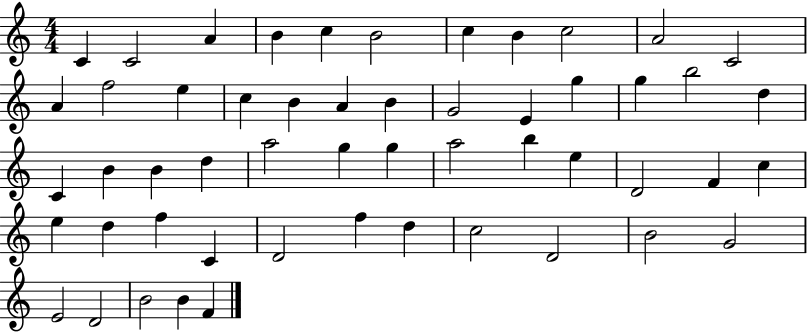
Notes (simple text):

C4/q C4/h A4/q B4/q C5/q B4/h C5/q B4/q C5/h A4/h C4/h A4/q F5/h E5/q C5/q B4/q A4/q B4/q G4/h E4/q G5/q G5/q B5/h D5/q C4/q B4/q B4/q D5/q A5/h G5/q G5/q A5/h B5/q E5/q D4/h F4/q C5/q E5/q D5/q F5/q C4/q D4/h F5/q D5/q C5/h D4/h B4/h G4/h E4/h D4/h B4/h B4/q F4/q